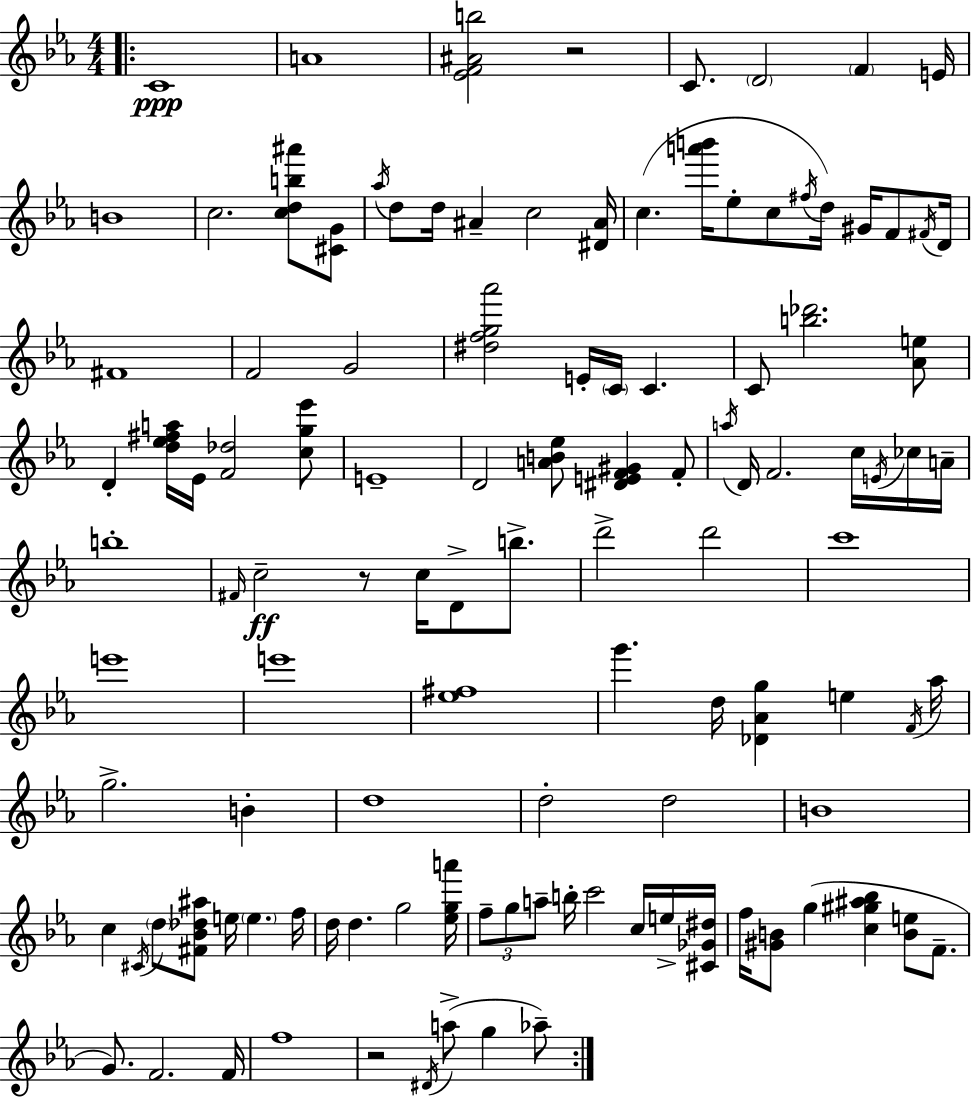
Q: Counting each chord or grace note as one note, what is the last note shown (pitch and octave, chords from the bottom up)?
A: Ab5